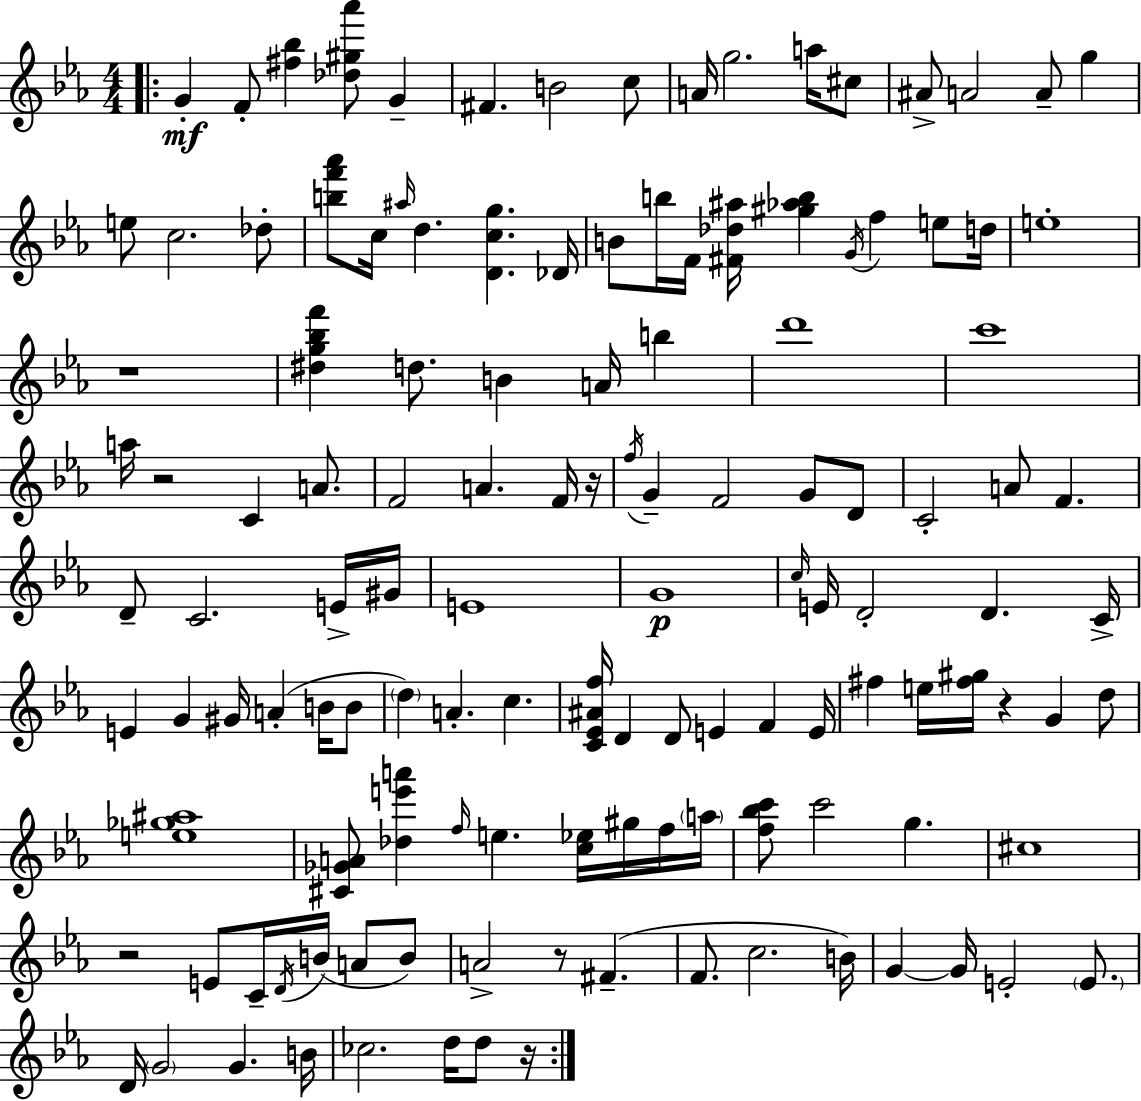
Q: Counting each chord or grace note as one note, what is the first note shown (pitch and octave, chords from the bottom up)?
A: G4